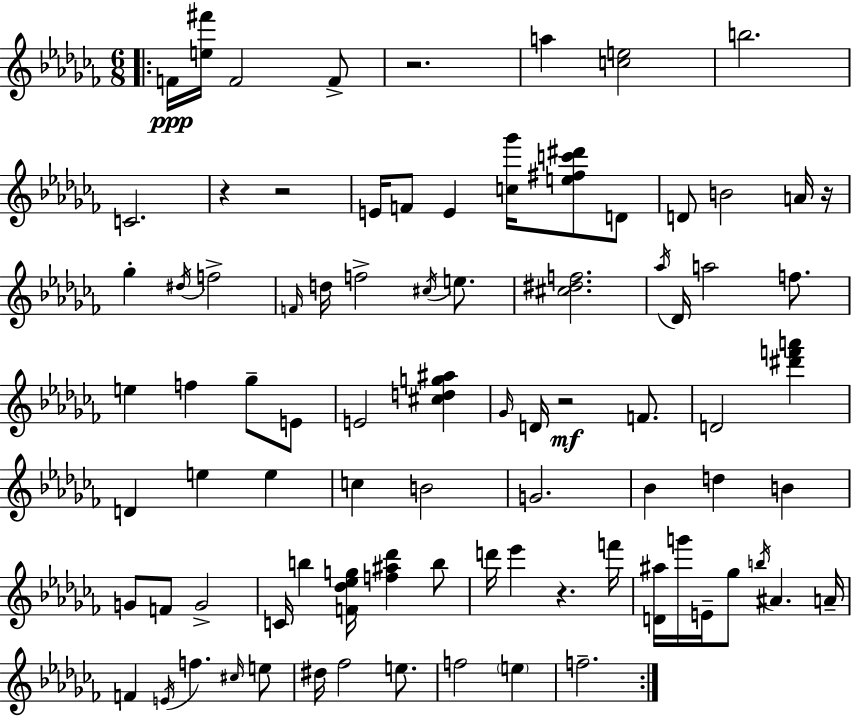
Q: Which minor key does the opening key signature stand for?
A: Ab minor